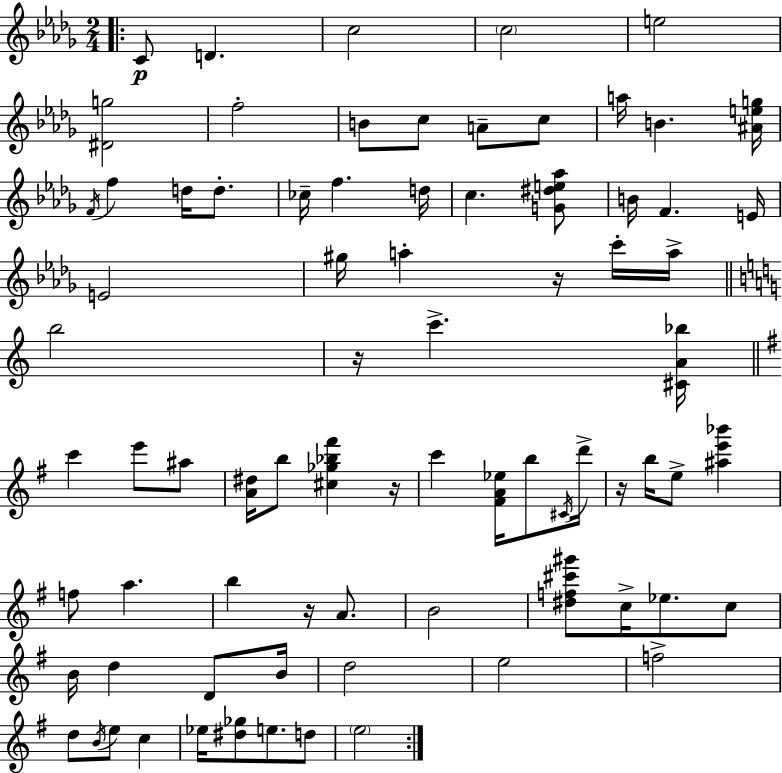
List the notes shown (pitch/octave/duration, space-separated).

C4/e D4/q. C5/h C5/h E5/h [D#4,G5]/h F5/h B4/e C5/e A4/e C5/e A5/s B4/q. [A#4,E5,G5]/s {F4/s} F5/q D5/s D5/e. Cb5/s F5/q. D5/s C5/q. [G4,D#5,E5,Ab5]/e B4/s F4/q. E4/s E4/h G#5/s A5/q R/s C6/s A5/s B5/h R/s C6/q. [C#4,A4,Bb5]/s C6/q E6/e A#5/e [A4,D#5]/s B5/e [C#5,Gb5,Bb5,F#6]/q R/s C6/q [F#4,A4,Eb5]/s B5/e {C#4/s} D6/s R/s B5/s E5/e [A#5,E6,Bb6]/q F5/e A5/q. B5/q R/s A4/e. B4/h [D#5,F5,C#6,G#6]/e C5/s Eb5/e. C5/e B4/s D5/q D4/e B4/s D5/h E5/h F5/h D5/e {B4/s} E5/e C5/q Eb5/s [D#5,Gb5]/e E5/e. D5/e E5/h